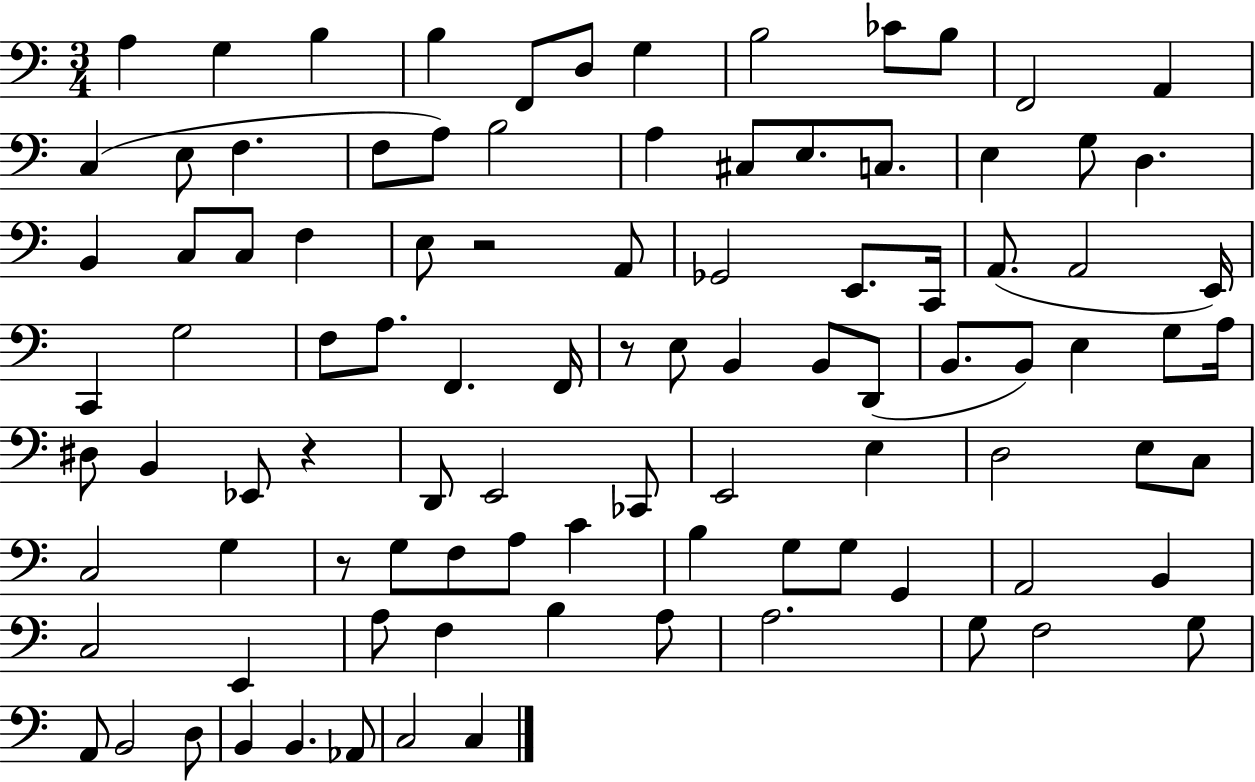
A3/q G3/q B3/q B3/q F2/e D3/e G3/q B3/h Cb4/e B3/e F2/h A2/q C3/q E3/e F3/q. F3/e A3/e B3/h A3/q C#3/e E3/e. C3/e. E3/q G3/e D3/q. B2/q C3/e C3/e F3/q E3/e R/h A2/e Gb2/h E2/e. C2/s A2/e. A2/h E2/s C2/q G3/h F3/e A3/e. F2/q. F2/s R/e E3/e B2/q B2/e D2/e B2/e. B2/e E3/q G3/e A3/s D#3/e B2/q Eb2/e R/q D2/e E2/h Cb2/e E2/h E3/q D3/h E3/e C3/e C3/h G3/q R/e G3/e F3/e A3/e C4/q B3/q G3/e G3/e G2/q A2/h B2/q C3/h E2/q A3/e F3/q B3/q A3/e A3/h. G3/e F3/h G3/e A2/e B2/h D3/e B2/q B2/q. Ab2/e C3/h C3/q